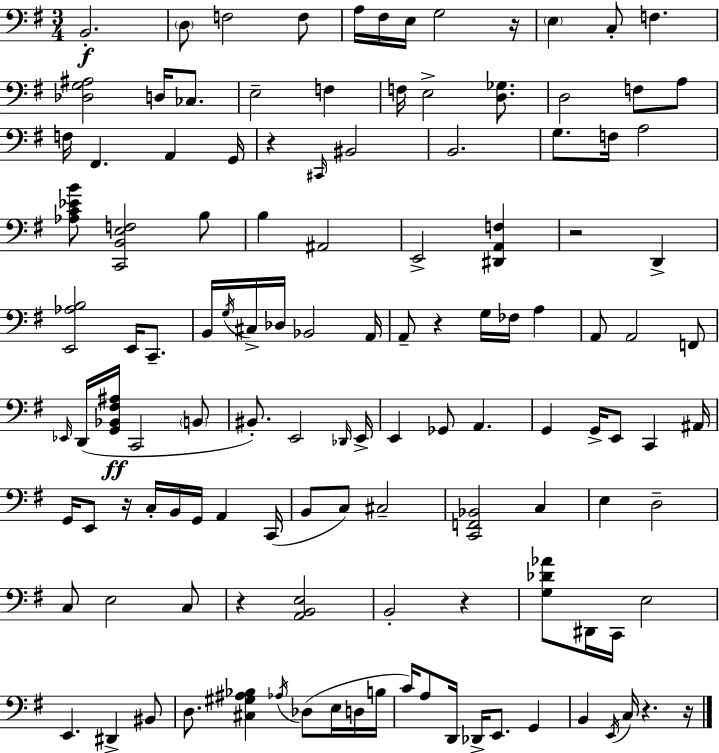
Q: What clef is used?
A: bass